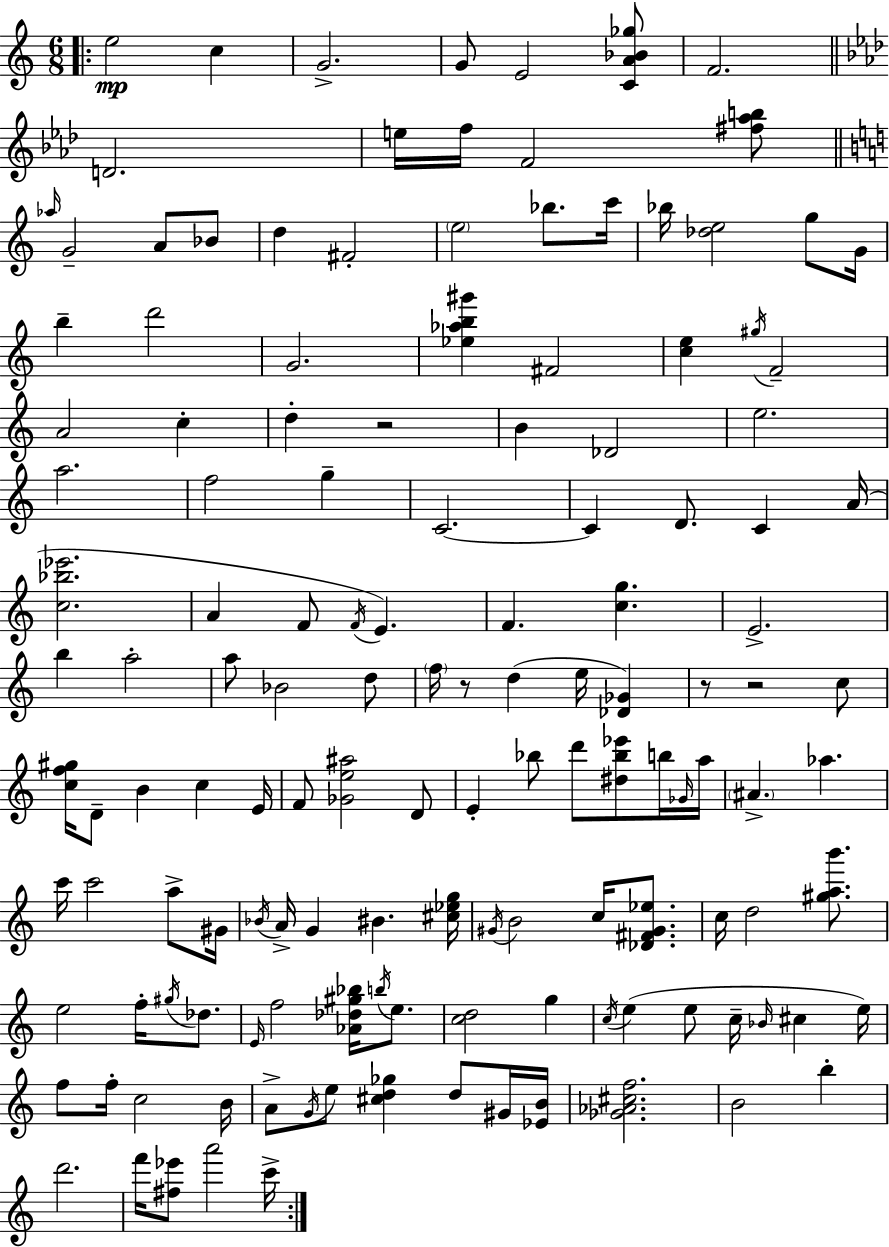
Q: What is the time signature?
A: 6/8